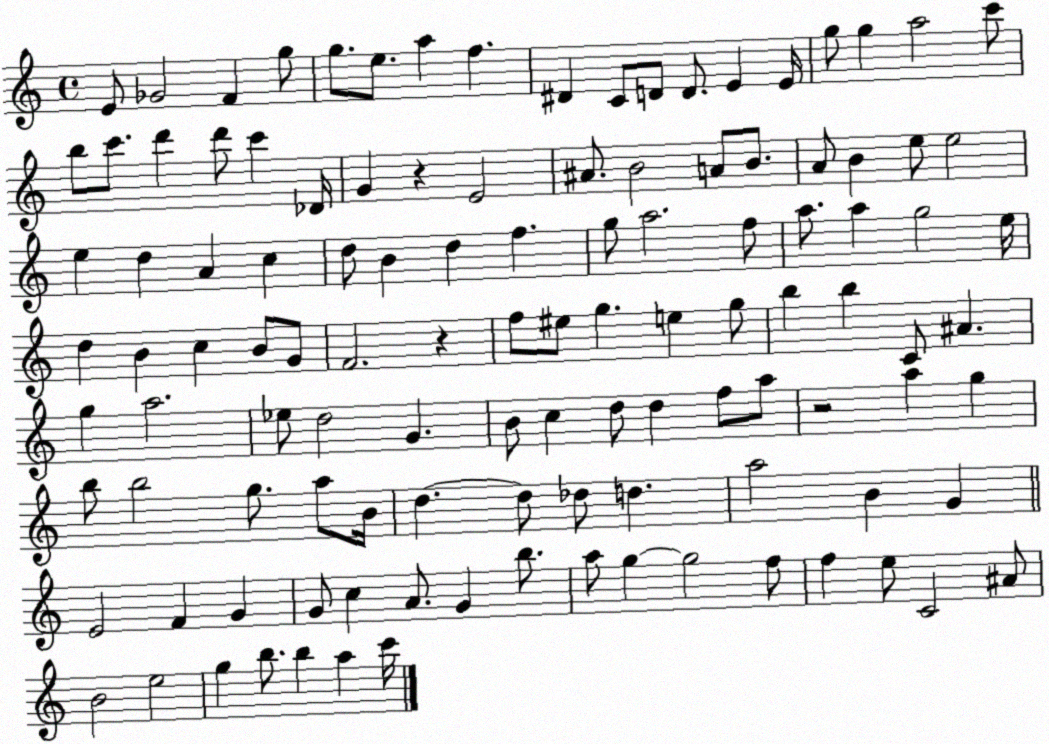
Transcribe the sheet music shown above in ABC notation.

X:1
T:
M:C
L:1/8
K:C
E _G4 F2 =g | g3/2 e3/2 a2 f3 | ^D2 C =D =D3/2 E2 E/2 | g g2 a4 c' |
b c'3/2 d'2 d' c'2 _D/2 | G2 z2 E4 | ^A3/2 B4 =A B3/2 | A B2 e e4 |
e2 d2 A2 c2 | d B2 d2 f3 | g a6 f | a3/2 a2 g4 e/2 |
d2 B2 c2 B G | F6 z2 | f ^e g3 =e2 g | b2 b2 C ^A3 |
g2 a6 | _e d4 G3 | B c2 d d2 f a | z4 a2 g2 |
b b4 g3/2 a B/2 | d3- d _d =d3 | a4 B2 G2 ||
K:C
E4 F2 G2 | G c2 A3/2 G2 b3/2 | a g2- g4 f | f2 e C4 ^A |
B4 e4 | g2 b3/2 b2 a2 c'/2 |]